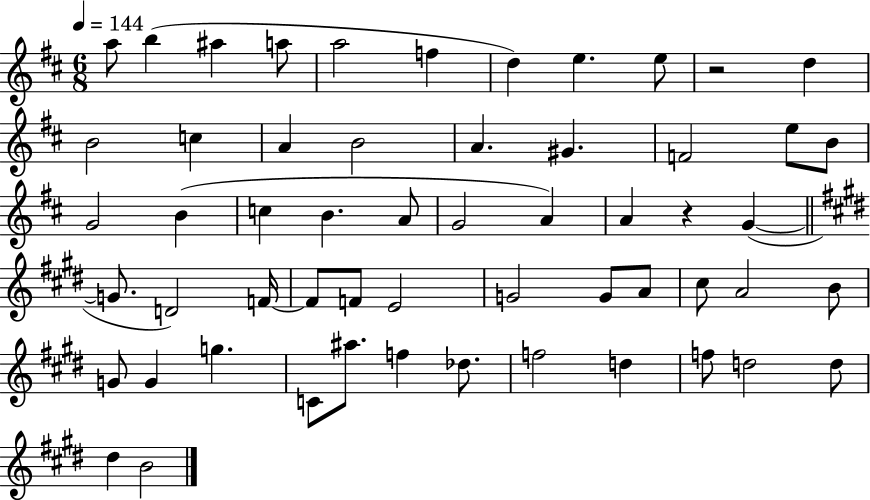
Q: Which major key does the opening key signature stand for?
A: D major